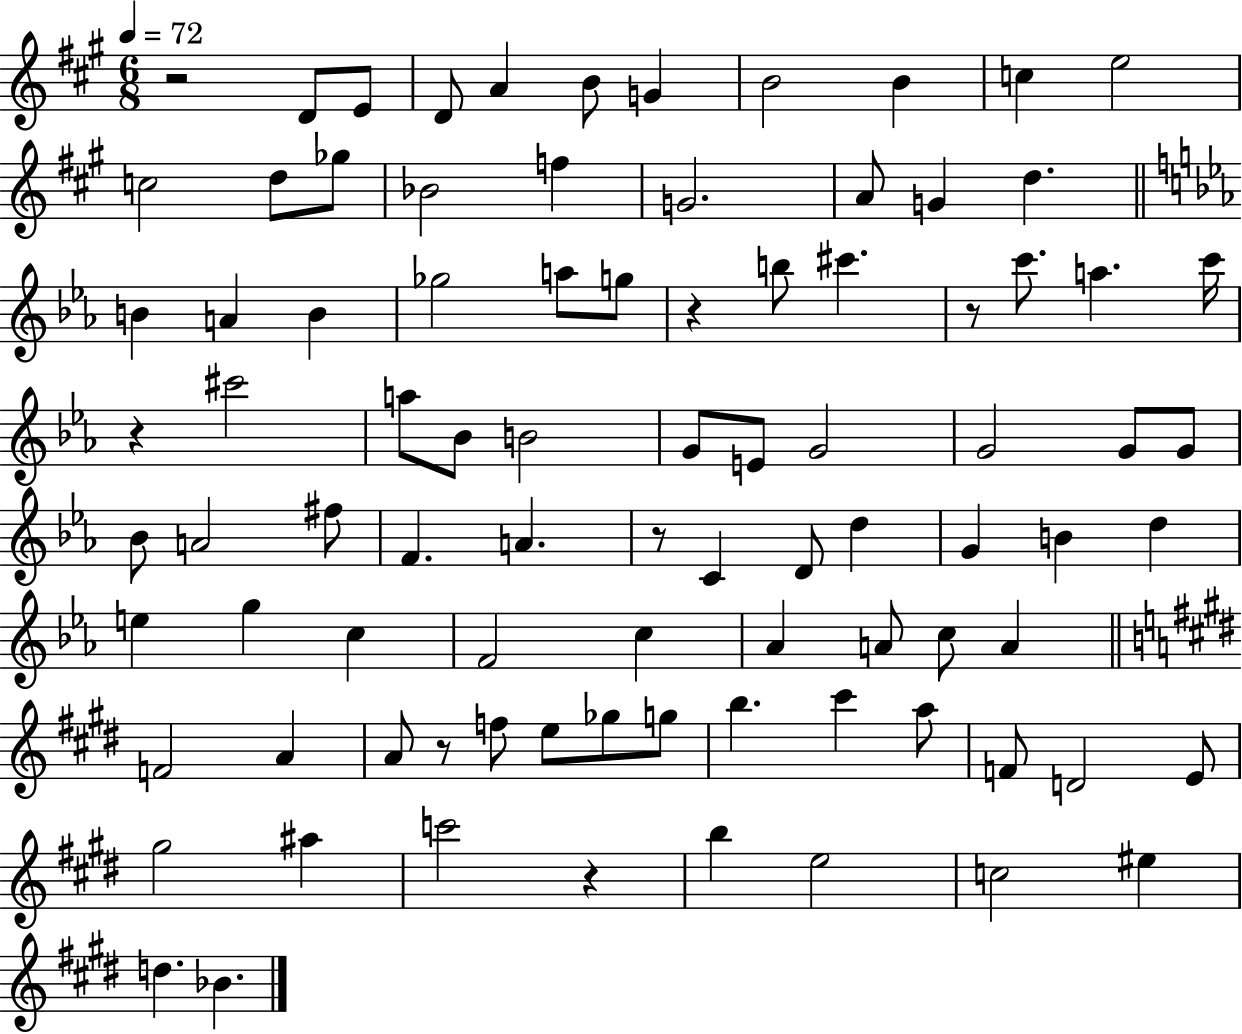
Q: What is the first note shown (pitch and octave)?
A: D4